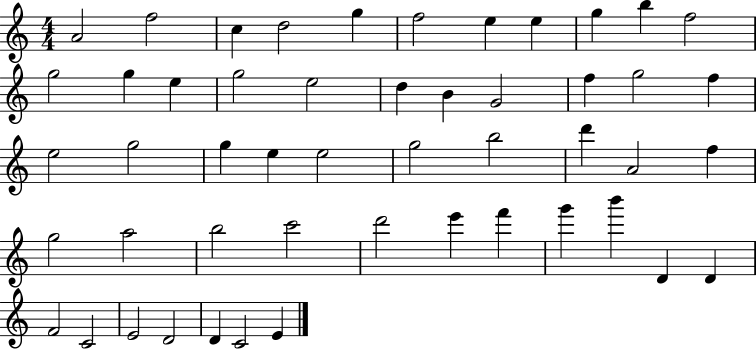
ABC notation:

X:1
T:
M:4/4
L:1/8
K:C
A4 f4 | c2 d4 g2 | f4 e2 e2 | g2 b2 f4 |
g4 g2 e2 | g4 e4 | d2 B2 G4 | f2 g4 f2 |
e4 g4 | g2 e2 e4 | g4 b4 | d'2 A4 f2 |
g4 a4 | b4 c'4 | d'4 e'2 f'2 | g'2 b'2 D2 D2 |
F4 C4 | E4 D4 | D2 C4 E2 |]